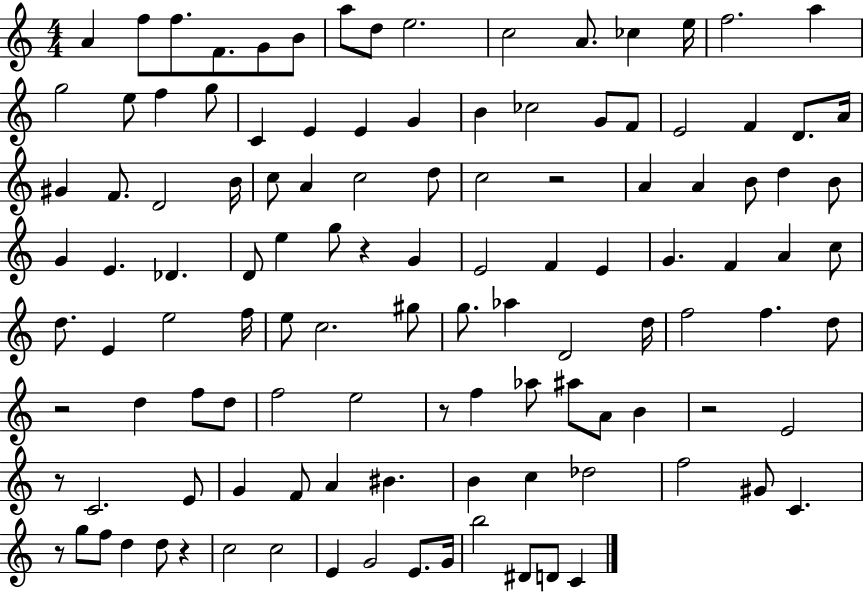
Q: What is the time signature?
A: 4/4